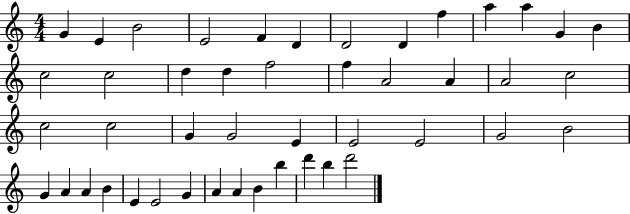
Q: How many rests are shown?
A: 0